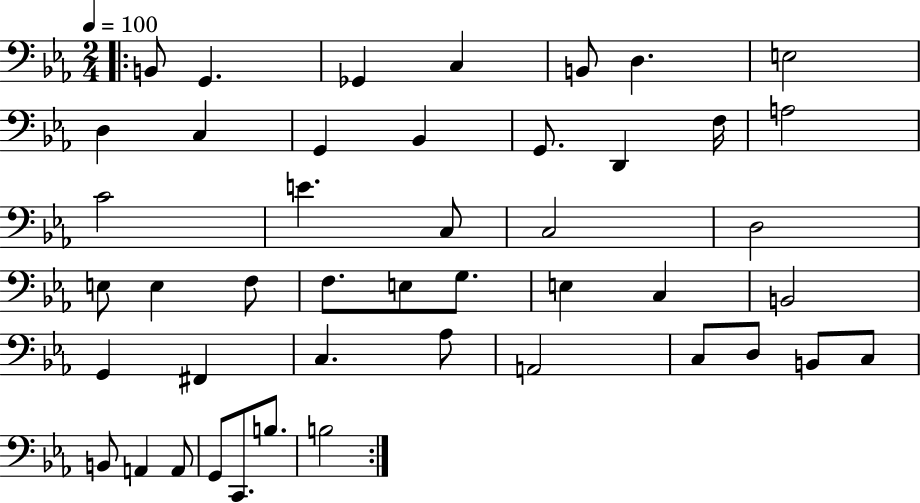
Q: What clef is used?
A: bass